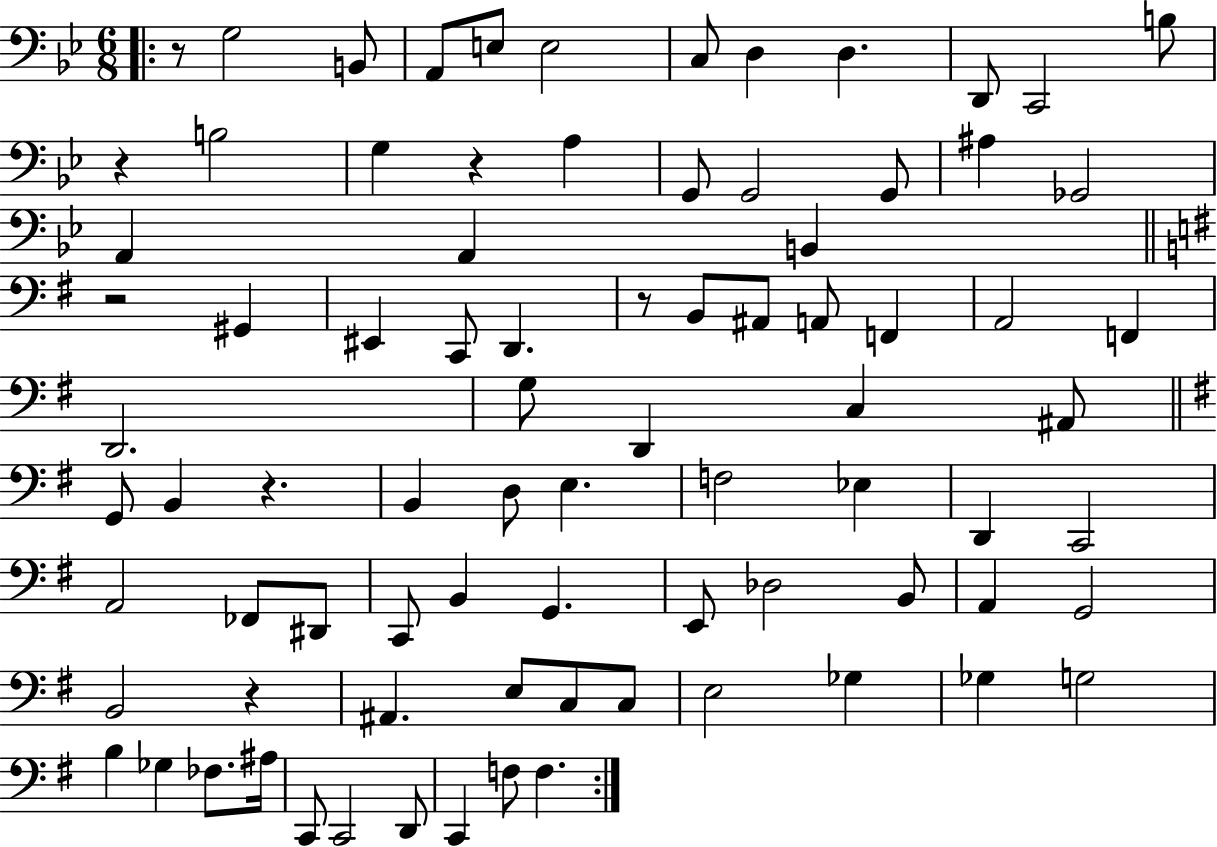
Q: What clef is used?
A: bass